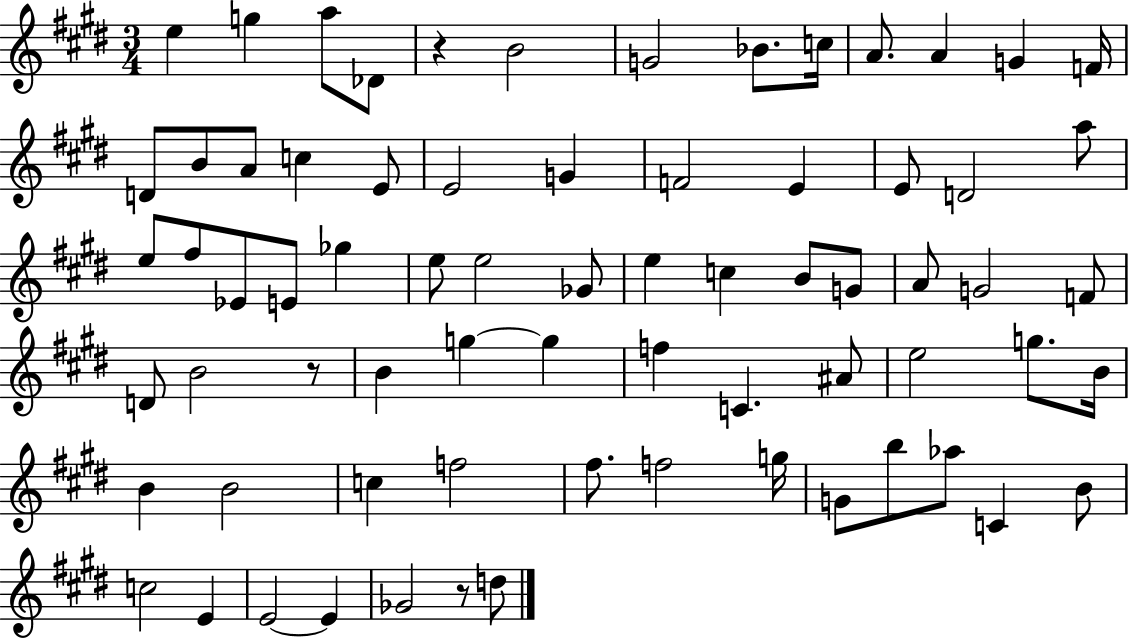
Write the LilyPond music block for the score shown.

{
  \clef treble
  \numericTimeSignature
  \time 3/4
  \key e \major
  e''4 g''4 a''8 des'8 | r4 b'2 | g'2 bes'8. c''16 | a'8. a'4 g'4 f'16 | \break d'8 b'8 a'8 c''4 e'8 | e'2 g'4 | f'2 e'4 | e'8 d'2 a''8 | \break e''8 fis''8 ees'8 e'8 ges''4 | e''8 e''2 ges'8 | e''4 c''4 b'8 g'8 | a'8 g'2 f'8 | \break d'8 b'2 r8 | b'4 g''4~ g''4 | f''4 c'4. ais'8 | e''2 g''8. b'16 | \break b'4 b'2 | c''4 f''2 | fis''8. f''2 g''16 | g'8 b''8 aes''8 c'4 b'8 | \break c''2 e'4 | e'2~ e'4 | ges'2 r8 d''8 | \bar "|."
}